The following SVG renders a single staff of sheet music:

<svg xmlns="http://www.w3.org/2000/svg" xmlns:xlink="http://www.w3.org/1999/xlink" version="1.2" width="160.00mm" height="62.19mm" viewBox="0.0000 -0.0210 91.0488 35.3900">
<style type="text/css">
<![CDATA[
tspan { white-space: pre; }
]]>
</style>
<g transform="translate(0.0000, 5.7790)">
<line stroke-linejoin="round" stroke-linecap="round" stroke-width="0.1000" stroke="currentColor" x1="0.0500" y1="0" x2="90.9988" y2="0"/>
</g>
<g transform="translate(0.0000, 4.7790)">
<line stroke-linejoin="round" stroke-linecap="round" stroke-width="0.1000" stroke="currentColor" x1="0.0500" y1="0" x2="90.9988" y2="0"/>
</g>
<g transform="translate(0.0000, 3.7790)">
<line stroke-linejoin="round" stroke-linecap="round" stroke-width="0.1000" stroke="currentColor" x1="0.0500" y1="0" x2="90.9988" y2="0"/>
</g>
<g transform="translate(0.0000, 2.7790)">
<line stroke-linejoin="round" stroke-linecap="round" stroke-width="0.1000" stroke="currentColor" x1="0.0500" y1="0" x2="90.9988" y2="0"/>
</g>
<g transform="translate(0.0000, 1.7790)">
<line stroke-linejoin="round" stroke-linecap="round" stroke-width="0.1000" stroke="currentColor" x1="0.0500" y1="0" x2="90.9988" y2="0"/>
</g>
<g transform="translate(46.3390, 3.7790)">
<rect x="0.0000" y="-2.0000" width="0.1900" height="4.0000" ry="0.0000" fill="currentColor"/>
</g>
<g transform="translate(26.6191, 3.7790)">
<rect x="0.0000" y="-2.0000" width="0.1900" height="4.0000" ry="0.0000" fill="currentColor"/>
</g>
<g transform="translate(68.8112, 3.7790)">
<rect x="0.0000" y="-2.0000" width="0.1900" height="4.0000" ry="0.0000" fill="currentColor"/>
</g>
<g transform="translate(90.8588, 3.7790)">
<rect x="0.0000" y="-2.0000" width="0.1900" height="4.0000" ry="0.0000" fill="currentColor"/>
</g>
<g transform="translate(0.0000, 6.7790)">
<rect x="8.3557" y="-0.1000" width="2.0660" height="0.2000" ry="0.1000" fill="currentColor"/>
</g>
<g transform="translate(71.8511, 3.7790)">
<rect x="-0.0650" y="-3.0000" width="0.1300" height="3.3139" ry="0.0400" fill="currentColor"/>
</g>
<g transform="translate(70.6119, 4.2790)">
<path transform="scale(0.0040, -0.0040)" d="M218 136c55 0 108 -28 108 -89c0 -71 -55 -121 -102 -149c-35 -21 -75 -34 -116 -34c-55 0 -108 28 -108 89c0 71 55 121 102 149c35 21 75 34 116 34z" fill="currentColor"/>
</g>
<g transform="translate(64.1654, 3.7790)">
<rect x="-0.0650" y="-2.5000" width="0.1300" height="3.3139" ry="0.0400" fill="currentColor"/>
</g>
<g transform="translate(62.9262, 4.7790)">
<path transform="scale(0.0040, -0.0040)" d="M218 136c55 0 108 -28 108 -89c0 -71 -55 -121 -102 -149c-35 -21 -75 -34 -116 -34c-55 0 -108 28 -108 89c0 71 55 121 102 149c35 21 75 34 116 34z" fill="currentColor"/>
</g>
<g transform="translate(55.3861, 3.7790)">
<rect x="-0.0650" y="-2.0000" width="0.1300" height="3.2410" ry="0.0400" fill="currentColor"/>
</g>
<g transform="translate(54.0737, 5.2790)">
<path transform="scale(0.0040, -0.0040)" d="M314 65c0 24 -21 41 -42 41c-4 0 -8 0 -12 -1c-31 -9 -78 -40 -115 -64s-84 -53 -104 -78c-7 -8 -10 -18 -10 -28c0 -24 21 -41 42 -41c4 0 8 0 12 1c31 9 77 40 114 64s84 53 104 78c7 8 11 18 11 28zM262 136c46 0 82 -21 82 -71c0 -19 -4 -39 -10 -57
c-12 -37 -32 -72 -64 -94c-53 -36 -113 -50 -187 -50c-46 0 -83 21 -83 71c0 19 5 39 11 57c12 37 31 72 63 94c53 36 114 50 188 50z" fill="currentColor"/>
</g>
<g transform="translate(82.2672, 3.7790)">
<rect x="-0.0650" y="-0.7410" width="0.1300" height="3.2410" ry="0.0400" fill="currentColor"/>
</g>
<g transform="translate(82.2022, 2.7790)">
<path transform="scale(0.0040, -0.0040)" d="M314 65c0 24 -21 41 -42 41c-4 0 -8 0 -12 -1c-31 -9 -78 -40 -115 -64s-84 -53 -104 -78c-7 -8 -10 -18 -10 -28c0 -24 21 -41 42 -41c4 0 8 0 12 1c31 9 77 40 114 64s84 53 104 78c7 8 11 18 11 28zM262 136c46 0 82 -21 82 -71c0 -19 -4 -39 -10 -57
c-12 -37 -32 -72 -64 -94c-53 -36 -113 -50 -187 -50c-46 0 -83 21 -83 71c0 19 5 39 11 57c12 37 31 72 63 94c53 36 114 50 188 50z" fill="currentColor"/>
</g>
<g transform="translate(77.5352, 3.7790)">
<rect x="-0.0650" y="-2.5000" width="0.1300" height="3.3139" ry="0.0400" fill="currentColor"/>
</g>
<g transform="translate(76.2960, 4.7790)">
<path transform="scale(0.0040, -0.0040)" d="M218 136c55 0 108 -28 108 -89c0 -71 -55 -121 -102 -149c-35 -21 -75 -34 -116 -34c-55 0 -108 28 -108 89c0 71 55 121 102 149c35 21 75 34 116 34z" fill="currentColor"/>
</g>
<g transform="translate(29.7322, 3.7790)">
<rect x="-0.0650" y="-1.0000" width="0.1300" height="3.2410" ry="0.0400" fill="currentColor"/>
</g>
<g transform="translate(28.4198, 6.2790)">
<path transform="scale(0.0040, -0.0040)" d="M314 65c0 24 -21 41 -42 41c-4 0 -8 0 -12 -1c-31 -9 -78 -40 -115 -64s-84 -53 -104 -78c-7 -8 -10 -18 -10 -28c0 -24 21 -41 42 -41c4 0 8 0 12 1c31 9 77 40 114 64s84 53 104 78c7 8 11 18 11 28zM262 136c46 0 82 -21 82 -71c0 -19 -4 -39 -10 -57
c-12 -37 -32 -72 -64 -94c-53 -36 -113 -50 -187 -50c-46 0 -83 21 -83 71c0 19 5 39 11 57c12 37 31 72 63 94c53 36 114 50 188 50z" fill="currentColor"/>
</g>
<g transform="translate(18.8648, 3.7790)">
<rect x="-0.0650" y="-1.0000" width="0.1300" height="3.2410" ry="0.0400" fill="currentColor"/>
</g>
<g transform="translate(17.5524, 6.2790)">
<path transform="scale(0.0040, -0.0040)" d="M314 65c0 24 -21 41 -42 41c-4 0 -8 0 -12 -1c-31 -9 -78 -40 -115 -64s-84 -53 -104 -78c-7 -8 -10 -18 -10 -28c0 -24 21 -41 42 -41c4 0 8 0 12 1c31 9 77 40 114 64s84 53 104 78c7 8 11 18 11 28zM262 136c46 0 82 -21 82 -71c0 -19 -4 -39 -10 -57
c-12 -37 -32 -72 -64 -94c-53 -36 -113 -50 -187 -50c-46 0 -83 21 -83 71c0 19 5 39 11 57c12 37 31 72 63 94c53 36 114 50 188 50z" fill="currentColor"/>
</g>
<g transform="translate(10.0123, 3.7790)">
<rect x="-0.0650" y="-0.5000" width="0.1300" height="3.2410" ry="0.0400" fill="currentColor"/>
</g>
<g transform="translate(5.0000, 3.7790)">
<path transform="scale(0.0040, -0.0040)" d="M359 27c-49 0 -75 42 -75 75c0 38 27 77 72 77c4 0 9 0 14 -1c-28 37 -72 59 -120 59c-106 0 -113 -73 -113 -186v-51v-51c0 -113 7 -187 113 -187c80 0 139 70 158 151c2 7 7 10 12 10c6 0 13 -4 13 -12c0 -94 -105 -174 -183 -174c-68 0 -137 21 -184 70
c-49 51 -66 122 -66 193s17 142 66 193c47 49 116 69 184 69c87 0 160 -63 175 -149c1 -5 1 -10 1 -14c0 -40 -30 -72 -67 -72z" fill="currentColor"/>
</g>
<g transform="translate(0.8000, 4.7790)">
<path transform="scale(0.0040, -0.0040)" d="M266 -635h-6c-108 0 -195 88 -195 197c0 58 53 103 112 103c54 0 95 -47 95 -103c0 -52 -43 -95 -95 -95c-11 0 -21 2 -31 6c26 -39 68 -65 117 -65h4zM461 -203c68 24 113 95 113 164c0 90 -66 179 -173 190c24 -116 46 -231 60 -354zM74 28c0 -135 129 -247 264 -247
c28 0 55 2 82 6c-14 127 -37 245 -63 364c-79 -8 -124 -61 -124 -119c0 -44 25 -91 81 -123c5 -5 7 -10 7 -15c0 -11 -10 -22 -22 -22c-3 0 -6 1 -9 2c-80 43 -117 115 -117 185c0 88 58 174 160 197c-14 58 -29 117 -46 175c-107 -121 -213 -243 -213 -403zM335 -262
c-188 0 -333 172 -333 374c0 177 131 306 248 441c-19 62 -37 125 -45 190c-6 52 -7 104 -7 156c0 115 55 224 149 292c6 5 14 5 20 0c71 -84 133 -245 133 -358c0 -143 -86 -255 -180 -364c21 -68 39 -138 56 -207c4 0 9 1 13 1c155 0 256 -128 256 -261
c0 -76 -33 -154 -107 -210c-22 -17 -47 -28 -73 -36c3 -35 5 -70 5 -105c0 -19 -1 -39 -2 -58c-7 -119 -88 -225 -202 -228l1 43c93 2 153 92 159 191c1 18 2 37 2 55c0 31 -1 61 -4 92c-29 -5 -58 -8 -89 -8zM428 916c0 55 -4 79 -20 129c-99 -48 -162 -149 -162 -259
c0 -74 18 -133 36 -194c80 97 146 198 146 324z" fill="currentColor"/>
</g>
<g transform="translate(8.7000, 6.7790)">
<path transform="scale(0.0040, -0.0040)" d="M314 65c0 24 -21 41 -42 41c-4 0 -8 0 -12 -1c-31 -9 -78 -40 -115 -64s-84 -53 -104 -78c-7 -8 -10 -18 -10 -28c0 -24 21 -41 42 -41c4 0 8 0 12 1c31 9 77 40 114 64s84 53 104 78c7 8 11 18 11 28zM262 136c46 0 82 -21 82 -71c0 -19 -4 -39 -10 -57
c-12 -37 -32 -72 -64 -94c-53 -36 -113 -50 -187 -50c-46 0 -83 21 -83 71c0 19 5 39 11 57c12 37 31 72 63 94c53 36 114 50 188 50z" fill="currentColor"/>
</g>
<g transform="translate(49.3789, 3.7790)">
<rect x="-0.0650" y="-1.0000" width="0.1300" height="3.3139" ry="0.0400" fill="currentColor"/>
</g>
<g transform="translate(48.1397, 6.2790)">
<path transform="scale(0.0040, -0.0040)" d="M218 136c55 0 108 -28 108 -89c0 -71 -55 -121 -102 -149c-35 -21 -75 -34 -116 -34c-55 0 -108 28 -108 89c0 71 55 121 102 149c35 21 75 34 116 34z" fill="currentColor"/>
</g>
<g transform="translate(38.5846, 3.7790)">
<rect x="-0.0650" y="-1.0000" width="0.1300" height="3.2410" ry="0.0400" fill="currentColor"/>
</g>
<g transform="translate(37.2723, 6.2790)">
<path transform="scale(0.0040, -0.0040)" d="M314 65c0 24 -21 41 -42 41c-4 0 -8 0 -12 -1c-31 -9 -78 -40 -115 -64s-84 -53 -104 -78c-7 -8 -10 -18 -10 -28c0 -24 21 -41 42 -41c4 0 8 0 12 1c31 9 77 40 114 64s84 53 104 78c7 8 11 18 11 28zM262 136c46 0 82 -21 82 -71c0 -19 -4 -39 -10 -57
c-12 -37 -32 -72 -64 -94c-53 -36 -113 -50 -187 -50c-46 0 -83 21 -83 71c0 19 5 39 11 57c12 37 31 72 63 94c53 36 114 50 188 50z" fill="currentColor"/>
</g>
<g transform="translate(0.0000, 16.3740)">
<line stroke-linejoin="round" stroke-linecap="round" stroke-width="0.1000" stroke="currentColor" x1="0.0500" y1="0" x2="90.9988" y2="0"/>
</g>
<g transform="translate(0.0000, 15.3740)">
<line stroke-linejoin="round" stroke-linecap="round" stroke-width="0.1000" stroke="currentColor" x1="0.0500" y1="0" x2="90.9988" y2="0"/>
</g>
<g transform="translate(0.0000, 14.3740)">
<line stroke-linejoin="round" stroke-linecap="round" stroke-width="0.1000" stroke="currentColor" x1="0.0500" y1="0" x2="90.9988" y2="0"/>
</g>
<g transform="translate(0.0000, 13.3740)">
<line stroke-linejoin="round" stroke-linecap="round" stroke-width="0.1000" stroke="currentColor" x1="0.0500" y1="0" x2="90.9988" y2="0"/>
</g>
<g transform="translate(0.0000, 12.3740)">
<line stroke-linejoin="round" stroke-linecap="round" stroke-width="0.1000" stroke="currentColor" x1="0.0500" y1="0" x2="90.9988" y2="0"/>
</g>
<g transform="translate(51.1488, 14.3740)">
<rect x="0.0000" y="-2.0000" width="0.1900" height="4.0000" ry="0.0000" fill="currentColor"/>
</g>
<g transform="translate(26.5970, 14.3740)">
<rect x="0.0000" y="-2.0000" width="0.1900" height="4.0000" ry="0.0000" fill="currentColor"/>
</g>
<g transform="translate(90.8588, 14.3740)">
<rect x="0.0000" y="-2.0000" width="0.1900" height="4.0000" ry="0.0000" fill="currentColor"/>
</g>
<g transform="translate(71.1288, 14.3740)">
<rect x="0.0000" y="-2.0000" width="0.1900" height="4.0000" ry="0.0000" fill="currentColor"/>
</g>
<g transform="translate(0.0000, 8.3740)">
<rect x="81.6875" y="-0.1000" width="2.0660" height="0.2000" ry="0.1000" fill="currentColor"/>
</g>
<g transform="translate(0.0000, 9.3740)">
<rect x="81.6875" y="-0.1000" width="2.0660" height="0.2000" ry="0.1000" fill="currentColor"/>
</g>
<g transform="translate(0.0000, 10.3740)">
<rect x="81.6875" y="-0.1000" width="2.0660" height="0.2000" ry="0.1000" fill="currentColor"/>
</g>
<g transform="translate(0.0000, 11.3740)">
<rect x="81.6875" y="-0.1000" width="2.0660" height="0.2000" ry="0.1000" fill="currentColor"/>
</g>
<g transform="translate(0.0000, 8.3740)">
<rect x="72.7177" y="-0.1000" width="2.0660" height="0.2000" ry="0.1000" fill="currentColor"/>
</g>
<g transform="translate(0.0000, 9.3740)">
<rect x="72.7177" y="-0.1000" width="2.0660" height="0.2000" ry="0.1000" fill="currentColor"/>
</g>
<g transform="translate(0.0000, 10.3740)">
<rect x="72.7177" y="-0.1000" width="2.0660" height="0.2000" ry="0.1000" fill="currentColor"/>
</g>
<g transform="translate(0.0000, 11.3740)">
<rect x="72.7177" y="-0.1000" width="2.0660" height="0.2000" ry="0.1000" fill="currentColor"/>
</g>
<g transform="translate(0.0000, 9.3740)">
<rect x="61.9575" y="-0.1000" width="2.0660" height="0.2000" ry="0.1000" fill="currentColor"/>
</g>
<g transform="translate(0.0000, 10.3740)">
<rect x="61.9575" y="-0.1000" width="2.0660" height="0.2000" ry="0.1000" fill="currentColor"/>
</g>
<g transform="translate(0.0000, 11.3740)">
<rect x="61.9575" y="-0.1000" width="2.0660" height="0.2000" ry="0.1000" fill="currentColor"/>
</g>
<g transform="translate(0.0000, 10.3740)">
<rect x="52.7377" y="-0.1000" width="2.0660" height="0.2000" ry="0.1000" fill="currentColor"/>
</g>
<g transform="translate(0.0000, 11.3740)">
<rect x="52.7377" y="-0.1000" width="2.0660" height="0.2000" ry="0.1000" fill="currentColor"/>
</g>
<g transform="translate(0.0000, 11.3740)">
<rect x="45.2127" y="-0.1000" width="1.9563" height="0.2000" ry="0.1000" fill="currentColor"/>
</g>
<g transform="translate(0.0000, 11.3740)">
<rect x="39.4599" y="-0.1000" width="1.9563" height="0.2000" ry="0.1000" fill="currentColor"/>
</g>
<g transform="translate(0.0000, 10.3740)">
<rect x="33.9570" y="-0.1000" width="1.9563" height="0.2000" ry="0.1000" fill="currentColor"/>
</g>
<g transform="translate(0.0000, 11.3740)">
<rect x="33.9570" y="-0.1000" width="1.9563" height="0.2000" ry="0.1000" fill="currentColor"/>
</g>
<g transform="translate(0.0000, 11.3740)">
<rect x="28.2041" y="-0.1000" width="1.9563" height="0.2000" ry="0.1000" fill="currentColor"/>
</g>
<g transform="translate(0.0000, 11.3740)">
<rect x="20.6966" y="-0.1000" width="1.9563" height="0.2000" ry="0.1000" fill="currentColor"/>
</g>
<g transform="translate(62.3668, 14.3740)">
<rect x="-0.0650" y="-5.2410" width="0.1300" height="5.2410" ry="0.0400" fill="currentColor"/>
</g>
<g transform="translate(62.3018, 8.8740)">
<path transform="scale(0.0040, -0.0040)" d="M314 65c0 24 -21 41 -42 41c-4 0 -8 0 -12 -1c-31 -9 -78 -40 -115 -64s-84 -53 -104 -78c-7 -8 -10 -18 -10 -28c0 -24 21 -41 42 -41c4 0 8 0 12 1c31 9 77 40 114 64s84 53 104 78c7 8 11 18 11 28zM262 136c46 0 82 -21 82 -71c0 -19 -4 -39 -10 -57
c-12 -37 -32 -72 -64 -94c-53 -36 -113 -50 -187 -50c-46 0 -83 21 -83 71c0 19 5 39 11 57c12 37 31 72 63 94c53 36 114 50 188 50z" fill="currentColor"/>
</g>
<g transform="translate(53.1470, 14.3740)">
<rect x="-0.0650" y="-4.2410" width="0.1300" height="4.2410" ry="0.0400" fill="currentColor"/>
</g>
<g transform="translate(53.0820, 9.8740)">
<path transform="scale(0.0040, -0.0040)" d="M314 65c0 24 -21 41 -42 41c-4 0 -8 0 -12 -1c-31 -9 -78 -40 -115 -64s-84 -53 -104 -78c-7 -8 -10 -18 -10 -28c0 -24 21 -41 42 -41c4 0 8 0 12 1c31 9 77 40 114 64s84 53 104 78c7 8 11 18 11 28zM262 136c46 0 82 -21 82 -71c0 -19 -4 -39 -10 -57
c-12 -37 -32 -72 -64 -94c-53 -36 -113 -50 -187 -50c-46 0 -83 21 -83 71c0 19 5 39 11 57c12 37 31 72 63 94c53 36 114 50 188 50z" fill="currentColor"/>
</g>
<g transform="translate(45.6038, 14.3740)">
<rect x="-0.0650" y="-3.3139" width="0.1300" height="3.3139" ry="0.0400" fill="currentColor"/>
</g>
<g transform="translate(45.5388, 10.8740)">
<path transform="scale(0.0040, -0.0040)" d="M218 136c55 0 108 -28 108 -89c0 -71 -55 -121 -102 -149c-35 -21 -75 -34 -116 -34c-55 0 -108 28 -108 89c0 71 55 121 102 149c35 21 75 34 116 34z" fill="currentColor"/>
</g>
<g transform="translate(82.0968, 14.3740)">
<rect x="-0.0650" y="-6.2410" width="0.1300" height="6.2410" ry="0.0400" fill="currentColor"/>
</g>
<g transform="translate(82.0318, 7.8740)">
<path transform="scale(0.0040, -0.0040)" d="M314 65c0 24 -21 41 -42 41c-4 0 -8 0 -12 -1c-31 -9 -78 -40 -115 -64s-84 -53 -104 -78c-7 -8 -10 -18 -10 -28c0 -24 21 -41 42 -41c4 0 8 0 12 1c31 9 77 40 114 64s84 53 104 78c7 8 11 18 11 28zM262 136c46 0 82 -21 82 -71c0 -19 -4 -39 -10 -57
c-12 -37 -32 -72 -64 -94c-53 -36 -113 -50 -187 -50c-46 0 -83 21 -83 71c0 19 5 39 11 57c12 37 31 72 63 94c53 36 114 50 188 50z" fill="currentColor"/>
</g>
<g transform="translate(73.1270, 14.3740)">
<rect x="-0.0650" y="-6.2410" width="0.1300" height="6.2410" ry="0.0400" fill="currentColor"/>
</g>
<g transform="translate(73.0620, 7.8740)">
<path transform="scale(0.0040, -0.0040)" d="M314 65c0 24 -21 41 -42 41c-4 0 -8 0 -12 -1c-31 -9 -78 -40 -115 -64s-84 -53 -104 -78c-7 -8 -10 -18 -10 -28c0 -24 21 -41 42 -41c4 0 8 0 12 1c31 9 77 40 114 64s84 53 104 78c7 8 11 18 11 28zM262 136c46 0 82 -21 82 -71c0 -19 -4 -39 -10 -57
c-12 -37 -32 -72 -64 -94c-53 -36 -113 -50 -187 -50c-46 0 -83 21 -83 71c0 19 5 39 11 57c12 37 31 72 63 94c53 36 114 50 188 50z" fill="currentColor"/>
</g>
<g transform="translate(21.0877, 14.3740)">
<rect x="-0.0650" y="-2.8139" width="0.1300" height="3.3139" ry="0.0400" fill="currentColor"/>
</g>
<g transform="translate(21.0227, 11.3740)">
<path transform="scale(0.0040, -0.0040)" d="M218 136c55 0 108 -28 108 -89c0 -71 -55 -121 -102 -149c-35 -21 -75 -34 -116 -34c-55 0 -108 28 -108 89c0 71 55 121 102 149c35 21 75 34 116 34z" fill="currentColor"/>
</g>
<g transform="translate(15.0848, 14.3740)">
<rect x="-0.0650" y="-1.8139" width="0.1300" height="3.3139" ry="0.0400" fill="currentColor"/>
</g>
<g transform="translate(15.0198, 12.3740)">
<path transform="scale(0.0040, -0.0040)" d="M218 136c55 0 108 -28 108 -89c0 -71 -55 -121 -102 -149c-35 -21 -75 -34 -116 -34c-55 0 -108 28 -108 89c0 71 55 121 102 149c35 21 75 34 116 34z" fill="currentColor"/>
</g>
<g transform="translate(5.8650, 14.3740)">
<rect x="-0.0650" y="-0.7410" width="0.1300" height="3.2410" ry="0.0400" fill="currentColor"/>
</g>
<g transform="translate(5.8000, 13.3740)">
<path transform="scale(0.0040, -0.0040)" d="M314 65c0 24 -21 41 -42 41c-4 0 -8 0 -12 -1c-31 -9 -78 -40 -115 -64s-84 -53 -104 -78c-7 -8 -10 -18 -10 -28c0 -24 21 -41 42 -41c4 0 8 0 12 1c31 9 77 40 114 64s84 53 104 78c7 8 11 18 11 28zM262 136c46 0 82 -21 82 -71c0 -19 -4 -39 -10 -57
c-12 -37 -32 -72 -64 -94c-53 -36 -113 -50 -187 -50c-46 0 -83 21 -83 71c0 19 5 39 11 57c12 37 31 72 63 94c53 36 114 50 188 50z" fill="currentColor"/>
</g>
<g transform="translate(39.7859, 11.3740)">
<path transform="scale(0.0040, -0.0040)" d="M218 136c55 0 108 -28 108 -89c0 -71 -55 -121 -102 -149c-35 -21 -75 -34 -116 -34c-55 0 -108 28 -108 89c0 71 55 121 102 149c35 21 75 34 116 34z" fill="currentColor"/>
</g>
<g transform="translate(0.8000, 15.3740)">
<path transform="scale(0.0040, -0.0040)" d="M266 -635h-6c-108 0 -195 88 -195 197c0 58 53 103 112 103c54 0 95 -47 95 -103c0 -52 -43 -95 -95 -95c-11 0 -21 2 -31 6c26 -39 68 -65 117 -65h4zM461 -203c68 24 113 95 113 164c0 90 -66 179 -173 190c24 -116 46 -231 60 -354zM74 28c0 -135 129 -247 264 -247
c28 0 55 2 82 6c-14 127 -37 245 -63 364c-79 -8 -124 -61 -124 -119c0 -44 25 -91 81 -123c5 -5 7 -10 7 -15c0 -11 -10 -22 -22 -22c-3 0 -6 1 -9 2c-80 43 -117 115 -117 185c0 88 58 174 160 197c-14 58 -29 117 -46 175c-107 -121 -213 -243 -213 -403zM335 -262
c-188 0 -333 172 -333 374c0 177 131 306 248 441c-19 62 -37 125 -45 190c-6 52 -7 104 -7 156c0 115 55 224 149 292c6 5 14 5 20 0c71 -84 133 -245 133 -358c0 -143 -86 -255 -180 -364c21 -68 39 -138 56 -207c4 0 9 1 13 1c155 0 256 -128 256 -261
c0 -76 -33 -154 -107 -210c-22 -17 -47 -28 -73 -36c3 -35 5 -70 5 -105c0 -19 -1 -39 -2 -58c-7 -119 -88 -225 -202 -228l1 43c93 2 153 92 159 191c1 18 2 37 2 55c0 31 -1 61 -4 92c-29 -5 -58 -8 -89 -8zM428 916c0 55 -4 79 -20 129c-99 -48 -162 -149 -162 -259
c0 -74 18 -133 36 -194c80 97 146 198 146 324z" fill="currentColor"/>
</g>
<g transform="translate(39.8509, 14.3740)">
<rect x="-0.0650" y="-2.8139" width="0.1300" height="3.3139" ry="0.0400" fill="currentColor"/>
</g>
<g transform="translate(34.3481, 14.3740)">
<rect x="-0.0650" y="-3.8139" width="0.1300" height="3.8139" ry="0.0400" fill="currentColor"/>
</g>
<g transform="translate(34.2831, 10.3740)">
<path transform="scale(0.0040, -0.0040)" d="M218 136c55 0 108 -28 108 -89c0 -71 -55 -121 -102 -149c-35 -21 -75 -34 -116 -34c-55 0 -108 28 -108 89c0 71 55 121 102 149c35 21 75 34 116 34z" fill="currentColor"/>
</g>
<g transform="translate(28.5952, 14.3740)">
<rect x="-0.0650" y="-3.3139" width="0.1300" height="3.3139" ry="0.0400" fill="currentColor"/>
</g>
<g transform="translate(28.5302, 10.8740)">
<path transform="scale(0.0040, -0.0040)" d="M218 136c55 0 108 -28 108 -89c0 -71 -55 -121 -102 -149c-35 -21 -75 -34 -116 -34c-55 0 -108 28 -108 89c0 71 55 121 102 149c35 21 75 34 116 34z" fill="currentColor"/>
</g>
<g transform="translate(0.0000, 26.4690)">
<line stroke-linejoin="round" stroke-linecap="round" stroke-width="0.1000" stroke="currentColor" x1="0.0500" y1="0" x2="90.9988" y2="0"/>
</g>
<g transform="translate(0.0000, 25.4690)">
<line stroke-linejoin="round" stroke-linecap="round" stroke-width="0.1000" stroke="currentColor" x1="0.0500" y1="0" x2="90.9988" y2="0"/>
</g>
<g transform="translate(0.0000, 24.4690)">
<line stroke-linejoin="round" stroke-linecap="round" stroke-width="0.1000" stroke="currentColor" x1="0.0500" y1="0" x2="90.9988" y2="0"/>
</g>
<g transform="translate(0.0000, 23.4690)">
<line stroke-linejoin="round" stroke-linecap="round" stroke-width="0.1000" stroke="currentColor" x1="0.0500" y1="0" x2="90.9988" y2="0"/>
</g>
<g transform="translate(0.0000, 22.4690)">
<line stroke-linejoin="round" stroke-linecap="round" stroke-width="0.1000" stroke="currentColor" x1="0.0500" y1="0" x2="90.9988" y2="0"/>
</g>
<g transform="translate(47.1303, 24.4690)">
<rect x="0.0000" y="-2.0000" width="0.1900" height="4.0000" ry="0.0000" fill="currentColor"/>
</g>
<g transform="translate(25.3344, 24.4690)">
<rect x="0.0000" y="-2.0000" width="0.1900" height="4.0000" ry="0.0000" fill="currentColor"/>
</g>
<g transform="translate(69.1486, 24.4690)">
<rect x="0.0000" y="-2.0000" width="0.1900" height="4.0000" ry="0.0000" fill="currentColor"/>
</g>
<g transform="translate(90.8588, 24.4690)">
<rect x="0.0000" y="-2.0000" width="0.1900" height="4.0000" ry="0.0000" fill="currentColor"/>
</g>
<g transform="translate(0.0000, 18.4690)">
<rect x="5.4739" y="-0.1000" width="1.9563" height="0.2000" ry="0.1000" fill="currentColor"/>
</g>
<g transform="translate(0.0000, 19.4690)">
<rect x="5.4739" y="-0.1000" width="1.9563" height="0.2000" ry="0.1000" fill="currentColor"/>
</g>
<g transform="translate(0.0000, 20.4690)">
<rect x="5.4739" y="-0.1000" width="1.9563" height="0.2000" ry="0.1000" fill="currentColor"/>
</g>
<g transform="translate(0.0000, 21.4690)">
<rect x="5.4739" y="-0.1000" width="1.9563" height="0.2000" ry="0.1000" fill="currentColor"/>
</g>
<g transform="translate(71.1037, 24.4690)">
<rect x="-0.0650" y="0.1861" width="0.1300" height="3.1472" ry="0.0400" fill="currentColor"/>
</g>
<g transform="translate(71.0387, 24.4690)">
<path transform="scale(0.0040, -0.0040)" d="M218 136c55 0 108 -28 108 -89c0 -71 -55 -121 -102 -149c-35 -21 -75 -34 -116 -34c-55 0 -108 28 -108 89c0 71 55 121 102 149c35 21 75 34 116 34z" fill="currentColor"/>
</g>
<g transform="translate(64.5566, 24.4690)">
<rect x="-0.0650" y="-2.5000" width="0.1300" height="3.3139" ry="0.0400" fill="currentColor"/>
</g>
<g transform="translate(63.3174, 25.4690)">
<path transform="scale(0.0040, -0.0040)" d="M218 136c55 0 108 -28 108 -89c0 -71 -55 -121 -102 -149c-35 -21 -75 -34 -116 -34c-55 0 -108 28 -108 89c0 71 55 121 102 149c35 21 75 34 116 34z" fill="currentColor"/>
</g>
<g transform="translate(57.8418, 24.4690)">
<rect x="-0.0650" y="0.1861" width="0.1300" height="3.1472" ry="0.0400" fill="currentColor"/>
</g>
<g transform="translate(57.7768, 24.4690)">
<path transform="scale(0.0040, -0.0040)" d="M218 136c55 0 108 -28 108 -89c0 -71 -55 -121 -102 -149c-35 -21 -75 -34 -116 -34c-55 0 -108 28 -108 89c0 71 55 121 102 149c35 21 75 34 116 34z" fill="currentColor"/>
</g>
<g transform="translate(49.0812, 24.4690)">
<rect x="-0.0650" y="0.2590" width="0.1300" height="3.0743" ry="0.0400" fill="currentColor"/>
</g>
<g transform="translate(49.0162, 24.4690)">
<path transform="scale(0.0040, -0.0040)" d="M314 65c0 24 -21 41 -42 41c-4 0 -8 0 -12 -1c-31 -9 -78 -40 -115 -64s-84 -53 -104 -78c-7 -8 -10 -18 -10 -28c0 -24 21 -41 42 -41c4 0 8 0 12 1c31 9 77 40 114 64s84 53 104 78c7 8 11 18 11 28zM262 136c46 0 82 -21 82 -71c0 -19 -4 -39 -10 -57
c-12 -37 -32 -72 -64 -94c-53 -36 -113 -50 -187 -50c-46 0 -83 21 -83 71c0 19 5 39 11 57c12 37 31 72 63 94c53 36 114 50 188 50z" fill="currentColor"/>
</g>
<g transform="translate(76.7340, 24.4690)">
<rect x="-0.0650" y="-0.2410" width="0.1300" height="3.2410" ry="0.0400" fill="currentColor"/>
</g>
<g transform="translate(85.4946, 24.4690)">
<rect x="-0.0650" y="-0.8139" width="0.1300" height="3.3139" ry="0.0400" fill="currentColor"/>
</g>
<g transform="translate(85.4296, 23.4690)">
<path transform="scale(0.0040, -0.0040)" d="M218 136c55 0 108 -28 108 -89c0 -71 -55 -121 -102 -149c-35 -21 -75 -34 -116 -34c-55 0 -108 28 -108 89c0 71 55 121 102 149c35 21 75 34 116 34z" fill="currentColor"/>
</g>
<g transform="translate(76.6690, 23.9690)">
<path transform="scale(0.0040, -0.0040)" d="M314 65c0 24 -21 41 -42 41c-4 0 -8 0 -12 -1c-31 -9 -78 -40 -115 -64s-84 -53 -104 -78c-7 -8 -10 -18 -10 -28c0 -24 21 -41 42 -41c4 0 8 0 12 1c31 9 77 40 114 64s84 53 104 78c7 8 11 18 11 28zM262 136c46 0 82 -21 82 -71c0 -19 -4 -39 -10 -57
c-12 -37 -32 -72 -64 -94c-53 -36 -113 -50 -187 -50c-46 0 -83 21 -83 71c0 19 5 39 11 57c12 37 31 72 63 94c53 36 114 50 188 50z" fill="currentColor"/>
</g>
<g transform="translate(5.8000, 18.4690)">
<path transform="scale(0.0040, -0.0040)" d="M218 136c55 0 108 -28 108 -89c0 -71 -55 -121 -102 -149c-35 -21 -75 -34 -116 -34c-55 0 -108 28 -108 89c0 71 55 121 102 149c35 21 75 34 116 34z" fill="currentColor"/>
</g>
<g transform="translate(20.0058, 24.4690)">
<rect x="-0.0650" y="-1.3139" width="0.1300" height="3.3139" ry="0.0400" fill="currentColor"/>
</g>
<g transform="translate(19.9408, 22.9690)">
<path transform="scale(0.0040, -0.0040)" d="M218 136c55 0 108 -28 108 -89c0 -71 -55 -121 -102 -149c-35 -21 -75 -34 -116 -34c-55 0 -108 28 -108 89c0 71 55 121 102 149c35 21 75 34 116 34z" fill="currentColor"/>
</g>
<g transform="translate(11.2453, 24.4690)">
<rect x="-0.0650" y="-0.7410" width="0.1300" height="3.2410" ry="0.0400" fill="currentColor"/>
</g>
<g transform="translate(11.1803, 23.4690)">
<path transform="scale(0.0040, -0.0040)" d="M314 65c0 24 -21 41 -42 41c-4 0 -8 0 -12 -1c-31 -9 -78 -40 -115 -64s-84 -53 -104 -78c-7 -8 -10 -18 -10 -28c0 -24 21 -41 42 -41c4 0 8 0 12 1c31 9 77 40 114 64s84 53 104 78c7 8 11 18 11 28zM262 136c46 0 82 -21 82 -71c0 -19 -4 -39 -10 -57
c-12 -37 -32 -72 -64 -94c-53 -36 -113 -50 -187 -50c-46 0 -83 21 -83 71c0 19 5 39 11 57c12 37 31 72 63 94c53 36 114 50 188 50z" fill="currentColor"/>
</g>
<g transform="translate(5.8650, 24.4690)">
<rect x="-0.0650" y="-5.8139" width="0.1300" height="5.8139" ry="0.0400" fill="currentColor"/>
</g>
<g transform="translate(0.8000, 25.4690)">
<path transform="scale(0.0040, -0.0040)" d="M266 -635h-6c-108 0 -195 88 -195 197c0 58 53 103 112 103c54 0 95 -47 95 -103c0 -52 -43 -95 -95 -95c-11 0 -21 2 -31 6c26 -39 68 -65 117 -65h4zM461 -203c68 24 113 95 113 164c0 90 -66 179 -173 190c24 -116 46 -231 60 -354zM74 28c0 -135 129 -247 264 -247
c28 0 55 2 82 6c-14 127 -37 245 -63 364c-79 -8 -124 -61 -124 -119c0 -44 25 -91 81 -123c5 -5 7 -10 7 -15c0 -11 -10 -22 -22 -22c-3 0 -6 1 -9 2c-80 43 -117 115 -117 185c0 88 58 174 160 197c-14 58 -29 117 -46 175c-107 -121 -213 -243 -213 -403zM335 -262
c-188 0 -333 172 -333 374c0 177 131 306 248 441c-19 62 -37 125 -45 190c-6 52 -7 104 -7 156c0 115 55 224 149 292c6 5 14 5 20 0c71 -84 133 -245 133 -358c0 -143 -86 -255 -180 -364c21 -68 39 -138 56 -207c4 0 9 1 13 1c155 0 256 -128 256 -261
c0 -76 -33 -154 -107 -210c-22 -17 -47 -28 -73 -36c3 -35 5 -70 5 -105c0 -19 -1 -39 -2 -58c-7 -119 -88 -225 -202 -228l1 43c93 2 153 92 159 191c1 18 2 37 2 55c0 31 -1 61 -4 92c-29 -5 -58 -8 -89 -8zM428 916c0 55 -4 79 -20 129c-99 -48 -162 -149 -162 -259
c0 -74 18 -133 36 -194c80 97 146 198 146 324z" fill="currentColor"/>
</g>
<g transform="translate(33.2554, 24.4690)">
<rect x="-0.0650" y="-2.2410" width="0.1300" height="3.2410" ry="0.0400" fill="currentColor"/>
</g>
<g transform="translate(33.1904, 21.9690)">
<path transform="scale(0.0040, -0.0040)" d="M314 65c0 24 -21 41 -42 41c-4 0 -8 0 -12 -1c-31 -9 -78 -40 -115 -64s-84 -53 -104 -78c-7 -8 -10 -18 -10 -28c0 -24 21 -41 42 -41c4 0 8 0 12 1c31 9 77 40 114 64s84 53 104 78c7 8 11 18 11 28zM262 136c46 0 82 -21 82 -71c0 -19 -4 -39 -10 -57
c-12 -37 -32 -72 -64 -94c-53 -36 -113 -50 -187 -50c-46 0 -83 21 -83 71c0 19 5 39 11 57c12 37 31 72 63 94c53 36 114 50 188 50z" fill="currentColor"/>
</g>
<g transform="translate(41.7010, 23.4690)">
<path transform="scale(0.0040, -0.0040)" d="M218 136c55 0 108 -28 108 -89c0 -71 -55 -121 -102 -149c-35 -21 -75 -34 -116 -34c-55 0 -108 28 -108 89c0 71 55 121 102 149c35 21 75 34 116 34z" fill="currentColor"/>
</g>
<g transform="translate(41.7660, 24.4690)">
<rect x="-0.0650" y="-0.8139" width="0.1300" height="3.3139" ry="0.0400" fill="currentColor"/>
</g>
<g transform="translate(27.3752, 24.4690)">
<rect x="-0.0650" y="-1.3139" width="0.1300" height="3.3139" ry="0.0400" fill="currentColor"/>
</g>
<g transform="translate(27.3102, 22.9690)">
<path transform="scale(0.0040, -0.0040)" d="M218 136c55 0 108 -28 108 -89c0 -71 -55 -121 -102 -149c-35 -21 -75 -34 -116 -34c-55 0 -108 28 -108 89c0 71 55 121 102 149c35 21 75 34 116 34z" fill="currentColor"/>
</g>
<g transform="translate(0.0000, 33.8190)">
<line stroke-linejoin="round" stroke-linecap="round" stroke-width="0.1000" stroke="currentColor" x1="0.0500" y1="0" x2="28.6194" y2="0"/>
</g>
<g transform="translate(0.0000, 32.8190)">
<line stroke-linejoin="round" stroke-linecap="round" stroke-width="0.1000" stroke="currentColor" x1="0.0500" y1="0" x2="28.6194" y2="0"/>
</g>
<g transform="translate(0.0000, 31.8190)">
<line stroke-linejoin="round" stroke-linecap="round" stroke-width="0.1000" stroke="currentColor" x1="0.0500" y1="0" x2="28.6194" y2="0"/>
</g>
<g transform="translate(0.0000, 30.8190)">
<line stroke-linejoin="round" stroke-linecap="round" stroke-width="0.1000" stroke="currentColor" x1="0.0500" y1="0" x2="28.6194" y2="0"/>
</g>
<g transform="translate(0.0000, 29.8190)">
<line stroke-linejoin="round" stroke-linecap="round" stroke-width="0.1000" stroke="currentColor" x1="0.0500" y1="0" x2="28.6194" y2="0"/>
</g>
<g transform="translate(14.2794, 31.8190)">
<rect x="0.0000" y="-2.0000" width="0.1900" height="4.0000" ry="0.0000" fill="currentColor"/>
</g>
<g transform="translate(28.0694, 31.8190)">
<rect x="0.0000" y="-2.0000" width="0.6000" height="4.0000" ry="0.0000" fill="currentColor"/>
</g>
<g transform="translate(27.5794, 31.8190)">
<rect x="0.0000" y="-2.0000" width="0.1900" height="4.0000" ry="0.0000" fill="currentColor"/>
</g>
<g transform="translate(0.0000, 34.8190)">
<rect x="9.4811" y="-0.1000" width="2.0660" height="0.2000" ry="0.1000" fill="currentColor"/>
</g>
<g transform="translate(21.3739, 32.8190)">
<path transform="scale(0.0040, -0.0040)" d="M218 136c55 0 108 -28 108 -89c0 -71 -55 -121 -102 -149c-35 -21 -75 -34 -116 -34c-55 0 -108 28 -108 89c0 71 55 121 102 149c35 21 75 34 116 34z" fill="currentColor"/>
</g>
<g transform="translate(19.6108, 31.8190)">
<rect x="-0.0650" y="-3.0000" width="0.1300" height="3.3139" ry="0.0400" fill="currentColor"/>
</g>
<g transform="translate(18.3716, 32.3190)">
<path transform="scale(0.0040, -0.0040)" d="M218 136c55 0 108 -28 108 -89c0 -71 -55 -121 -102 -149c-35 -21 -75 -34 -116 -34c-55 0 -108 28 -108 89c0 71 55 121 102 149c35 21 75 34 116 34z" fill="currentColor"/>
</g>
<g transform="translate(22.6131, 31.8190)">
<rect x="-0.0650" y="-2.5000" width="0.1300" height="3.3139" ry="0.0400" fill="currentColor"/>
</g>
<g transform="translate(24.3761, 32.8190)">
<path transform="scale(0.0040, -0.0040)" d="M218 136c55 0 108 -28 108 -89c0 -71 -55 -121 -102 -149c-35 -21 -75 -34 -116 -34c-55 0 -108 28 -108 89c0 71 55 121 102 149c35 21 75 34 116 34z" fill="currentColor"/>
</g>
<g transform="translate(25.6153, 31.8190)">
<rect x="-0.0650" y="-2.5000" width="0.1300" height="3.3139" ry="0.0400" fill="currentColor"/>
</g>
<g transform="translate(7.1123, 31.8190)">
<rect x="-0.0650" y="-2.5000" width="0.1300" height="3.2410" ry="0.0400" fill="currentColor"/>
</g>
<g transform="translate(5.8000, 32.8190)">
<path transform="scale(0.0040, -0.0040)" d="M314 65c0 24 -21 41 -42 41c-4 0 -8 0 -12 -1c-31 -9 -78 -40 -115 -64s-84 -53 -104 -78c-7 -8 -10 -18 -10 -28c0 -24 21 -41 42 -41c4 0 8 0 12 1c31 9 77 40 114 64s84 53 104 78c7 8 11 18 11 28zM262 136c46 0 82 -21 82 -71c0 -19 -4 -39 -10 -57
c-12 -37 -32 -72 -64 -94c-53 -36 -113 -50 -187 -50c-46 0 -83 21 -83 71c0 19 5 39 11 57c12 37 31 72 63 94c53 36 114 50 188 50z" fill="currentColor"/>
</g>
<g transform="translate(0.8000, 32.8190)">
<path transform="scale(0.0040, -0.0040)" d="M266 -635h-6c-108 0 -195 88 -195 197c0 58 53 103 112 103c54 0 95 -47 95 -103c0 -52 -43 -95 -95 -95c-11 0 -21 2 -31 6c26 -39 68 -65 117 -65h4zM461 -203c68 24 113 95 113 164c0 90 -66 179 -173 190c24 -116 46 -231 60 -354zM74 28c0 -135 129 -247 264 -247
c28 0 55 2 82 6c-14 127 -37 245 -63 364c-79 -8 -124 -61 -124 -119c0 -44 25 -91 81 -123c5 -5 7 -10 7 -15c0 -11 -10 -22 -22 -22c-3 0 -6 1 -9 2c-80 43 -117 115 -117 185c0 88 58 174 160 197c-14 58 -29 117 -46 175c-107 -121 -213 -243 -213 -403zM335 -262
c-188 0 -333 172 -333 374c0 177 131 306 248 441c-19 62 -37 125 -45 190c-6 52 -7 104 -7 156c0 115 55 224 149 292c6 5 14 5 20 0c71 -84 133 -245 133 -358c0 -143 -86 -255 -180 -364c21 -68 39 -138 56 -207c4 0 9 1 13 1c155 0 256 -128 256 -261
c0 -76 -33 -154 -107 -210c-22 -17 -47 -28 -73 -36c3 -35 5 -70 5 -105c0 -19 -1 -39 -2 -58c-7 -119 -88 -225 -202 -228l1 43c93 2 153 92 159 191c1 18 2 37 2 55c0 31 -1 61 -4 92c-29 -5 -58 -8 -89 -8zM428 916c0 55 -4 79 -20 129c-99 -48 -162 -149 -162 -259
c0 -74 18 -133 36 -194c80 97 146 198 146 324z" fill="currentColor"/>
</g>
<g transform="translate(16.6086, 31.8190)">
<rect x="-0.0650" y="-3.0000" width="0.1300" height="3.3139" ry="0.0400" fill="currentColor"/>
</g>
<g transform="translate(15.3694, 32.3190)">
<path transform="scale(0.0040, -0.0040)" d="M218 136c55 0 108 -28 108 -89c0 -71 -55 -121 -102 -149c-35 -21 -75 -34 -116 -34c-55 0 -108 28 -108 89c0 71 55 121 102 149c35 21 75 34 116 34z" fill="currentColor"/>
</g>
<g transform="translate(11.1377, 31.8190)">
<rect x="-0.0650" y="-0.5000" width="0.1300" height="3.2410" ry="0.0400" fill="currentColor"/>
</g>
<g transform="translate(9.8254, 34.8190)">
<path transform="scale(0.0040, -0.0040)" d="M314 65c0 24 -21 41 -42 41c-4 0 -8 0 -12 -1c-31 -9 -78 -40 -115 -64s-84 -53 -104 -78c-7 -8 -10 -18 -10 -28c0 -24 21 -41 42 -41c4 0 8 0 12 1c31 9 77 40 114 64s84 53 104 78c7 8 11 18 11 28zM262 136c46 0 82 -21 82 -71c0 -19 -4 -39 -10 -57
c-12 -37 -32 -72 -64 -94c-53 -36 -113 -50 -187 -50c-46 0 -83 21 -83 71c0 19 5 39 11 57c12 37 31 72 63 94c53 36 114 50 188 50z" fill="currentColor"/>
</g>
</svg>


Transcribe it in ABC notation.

X:1
T:
M:C
L:1/8
K:C
C4 D4 | D4 D4 | D2 F4 G2 | A2 G2 d4 |
d4 f2 a2 | b2 c'2 a2 b2 | d'4 f'4 | a'4 a'4 |
g'2 d4 e2 | e2 g4 d2 | B4 B2 G2 | B2 c4 d2 |
G4 C4 | A2 A2 G2 G2 |]